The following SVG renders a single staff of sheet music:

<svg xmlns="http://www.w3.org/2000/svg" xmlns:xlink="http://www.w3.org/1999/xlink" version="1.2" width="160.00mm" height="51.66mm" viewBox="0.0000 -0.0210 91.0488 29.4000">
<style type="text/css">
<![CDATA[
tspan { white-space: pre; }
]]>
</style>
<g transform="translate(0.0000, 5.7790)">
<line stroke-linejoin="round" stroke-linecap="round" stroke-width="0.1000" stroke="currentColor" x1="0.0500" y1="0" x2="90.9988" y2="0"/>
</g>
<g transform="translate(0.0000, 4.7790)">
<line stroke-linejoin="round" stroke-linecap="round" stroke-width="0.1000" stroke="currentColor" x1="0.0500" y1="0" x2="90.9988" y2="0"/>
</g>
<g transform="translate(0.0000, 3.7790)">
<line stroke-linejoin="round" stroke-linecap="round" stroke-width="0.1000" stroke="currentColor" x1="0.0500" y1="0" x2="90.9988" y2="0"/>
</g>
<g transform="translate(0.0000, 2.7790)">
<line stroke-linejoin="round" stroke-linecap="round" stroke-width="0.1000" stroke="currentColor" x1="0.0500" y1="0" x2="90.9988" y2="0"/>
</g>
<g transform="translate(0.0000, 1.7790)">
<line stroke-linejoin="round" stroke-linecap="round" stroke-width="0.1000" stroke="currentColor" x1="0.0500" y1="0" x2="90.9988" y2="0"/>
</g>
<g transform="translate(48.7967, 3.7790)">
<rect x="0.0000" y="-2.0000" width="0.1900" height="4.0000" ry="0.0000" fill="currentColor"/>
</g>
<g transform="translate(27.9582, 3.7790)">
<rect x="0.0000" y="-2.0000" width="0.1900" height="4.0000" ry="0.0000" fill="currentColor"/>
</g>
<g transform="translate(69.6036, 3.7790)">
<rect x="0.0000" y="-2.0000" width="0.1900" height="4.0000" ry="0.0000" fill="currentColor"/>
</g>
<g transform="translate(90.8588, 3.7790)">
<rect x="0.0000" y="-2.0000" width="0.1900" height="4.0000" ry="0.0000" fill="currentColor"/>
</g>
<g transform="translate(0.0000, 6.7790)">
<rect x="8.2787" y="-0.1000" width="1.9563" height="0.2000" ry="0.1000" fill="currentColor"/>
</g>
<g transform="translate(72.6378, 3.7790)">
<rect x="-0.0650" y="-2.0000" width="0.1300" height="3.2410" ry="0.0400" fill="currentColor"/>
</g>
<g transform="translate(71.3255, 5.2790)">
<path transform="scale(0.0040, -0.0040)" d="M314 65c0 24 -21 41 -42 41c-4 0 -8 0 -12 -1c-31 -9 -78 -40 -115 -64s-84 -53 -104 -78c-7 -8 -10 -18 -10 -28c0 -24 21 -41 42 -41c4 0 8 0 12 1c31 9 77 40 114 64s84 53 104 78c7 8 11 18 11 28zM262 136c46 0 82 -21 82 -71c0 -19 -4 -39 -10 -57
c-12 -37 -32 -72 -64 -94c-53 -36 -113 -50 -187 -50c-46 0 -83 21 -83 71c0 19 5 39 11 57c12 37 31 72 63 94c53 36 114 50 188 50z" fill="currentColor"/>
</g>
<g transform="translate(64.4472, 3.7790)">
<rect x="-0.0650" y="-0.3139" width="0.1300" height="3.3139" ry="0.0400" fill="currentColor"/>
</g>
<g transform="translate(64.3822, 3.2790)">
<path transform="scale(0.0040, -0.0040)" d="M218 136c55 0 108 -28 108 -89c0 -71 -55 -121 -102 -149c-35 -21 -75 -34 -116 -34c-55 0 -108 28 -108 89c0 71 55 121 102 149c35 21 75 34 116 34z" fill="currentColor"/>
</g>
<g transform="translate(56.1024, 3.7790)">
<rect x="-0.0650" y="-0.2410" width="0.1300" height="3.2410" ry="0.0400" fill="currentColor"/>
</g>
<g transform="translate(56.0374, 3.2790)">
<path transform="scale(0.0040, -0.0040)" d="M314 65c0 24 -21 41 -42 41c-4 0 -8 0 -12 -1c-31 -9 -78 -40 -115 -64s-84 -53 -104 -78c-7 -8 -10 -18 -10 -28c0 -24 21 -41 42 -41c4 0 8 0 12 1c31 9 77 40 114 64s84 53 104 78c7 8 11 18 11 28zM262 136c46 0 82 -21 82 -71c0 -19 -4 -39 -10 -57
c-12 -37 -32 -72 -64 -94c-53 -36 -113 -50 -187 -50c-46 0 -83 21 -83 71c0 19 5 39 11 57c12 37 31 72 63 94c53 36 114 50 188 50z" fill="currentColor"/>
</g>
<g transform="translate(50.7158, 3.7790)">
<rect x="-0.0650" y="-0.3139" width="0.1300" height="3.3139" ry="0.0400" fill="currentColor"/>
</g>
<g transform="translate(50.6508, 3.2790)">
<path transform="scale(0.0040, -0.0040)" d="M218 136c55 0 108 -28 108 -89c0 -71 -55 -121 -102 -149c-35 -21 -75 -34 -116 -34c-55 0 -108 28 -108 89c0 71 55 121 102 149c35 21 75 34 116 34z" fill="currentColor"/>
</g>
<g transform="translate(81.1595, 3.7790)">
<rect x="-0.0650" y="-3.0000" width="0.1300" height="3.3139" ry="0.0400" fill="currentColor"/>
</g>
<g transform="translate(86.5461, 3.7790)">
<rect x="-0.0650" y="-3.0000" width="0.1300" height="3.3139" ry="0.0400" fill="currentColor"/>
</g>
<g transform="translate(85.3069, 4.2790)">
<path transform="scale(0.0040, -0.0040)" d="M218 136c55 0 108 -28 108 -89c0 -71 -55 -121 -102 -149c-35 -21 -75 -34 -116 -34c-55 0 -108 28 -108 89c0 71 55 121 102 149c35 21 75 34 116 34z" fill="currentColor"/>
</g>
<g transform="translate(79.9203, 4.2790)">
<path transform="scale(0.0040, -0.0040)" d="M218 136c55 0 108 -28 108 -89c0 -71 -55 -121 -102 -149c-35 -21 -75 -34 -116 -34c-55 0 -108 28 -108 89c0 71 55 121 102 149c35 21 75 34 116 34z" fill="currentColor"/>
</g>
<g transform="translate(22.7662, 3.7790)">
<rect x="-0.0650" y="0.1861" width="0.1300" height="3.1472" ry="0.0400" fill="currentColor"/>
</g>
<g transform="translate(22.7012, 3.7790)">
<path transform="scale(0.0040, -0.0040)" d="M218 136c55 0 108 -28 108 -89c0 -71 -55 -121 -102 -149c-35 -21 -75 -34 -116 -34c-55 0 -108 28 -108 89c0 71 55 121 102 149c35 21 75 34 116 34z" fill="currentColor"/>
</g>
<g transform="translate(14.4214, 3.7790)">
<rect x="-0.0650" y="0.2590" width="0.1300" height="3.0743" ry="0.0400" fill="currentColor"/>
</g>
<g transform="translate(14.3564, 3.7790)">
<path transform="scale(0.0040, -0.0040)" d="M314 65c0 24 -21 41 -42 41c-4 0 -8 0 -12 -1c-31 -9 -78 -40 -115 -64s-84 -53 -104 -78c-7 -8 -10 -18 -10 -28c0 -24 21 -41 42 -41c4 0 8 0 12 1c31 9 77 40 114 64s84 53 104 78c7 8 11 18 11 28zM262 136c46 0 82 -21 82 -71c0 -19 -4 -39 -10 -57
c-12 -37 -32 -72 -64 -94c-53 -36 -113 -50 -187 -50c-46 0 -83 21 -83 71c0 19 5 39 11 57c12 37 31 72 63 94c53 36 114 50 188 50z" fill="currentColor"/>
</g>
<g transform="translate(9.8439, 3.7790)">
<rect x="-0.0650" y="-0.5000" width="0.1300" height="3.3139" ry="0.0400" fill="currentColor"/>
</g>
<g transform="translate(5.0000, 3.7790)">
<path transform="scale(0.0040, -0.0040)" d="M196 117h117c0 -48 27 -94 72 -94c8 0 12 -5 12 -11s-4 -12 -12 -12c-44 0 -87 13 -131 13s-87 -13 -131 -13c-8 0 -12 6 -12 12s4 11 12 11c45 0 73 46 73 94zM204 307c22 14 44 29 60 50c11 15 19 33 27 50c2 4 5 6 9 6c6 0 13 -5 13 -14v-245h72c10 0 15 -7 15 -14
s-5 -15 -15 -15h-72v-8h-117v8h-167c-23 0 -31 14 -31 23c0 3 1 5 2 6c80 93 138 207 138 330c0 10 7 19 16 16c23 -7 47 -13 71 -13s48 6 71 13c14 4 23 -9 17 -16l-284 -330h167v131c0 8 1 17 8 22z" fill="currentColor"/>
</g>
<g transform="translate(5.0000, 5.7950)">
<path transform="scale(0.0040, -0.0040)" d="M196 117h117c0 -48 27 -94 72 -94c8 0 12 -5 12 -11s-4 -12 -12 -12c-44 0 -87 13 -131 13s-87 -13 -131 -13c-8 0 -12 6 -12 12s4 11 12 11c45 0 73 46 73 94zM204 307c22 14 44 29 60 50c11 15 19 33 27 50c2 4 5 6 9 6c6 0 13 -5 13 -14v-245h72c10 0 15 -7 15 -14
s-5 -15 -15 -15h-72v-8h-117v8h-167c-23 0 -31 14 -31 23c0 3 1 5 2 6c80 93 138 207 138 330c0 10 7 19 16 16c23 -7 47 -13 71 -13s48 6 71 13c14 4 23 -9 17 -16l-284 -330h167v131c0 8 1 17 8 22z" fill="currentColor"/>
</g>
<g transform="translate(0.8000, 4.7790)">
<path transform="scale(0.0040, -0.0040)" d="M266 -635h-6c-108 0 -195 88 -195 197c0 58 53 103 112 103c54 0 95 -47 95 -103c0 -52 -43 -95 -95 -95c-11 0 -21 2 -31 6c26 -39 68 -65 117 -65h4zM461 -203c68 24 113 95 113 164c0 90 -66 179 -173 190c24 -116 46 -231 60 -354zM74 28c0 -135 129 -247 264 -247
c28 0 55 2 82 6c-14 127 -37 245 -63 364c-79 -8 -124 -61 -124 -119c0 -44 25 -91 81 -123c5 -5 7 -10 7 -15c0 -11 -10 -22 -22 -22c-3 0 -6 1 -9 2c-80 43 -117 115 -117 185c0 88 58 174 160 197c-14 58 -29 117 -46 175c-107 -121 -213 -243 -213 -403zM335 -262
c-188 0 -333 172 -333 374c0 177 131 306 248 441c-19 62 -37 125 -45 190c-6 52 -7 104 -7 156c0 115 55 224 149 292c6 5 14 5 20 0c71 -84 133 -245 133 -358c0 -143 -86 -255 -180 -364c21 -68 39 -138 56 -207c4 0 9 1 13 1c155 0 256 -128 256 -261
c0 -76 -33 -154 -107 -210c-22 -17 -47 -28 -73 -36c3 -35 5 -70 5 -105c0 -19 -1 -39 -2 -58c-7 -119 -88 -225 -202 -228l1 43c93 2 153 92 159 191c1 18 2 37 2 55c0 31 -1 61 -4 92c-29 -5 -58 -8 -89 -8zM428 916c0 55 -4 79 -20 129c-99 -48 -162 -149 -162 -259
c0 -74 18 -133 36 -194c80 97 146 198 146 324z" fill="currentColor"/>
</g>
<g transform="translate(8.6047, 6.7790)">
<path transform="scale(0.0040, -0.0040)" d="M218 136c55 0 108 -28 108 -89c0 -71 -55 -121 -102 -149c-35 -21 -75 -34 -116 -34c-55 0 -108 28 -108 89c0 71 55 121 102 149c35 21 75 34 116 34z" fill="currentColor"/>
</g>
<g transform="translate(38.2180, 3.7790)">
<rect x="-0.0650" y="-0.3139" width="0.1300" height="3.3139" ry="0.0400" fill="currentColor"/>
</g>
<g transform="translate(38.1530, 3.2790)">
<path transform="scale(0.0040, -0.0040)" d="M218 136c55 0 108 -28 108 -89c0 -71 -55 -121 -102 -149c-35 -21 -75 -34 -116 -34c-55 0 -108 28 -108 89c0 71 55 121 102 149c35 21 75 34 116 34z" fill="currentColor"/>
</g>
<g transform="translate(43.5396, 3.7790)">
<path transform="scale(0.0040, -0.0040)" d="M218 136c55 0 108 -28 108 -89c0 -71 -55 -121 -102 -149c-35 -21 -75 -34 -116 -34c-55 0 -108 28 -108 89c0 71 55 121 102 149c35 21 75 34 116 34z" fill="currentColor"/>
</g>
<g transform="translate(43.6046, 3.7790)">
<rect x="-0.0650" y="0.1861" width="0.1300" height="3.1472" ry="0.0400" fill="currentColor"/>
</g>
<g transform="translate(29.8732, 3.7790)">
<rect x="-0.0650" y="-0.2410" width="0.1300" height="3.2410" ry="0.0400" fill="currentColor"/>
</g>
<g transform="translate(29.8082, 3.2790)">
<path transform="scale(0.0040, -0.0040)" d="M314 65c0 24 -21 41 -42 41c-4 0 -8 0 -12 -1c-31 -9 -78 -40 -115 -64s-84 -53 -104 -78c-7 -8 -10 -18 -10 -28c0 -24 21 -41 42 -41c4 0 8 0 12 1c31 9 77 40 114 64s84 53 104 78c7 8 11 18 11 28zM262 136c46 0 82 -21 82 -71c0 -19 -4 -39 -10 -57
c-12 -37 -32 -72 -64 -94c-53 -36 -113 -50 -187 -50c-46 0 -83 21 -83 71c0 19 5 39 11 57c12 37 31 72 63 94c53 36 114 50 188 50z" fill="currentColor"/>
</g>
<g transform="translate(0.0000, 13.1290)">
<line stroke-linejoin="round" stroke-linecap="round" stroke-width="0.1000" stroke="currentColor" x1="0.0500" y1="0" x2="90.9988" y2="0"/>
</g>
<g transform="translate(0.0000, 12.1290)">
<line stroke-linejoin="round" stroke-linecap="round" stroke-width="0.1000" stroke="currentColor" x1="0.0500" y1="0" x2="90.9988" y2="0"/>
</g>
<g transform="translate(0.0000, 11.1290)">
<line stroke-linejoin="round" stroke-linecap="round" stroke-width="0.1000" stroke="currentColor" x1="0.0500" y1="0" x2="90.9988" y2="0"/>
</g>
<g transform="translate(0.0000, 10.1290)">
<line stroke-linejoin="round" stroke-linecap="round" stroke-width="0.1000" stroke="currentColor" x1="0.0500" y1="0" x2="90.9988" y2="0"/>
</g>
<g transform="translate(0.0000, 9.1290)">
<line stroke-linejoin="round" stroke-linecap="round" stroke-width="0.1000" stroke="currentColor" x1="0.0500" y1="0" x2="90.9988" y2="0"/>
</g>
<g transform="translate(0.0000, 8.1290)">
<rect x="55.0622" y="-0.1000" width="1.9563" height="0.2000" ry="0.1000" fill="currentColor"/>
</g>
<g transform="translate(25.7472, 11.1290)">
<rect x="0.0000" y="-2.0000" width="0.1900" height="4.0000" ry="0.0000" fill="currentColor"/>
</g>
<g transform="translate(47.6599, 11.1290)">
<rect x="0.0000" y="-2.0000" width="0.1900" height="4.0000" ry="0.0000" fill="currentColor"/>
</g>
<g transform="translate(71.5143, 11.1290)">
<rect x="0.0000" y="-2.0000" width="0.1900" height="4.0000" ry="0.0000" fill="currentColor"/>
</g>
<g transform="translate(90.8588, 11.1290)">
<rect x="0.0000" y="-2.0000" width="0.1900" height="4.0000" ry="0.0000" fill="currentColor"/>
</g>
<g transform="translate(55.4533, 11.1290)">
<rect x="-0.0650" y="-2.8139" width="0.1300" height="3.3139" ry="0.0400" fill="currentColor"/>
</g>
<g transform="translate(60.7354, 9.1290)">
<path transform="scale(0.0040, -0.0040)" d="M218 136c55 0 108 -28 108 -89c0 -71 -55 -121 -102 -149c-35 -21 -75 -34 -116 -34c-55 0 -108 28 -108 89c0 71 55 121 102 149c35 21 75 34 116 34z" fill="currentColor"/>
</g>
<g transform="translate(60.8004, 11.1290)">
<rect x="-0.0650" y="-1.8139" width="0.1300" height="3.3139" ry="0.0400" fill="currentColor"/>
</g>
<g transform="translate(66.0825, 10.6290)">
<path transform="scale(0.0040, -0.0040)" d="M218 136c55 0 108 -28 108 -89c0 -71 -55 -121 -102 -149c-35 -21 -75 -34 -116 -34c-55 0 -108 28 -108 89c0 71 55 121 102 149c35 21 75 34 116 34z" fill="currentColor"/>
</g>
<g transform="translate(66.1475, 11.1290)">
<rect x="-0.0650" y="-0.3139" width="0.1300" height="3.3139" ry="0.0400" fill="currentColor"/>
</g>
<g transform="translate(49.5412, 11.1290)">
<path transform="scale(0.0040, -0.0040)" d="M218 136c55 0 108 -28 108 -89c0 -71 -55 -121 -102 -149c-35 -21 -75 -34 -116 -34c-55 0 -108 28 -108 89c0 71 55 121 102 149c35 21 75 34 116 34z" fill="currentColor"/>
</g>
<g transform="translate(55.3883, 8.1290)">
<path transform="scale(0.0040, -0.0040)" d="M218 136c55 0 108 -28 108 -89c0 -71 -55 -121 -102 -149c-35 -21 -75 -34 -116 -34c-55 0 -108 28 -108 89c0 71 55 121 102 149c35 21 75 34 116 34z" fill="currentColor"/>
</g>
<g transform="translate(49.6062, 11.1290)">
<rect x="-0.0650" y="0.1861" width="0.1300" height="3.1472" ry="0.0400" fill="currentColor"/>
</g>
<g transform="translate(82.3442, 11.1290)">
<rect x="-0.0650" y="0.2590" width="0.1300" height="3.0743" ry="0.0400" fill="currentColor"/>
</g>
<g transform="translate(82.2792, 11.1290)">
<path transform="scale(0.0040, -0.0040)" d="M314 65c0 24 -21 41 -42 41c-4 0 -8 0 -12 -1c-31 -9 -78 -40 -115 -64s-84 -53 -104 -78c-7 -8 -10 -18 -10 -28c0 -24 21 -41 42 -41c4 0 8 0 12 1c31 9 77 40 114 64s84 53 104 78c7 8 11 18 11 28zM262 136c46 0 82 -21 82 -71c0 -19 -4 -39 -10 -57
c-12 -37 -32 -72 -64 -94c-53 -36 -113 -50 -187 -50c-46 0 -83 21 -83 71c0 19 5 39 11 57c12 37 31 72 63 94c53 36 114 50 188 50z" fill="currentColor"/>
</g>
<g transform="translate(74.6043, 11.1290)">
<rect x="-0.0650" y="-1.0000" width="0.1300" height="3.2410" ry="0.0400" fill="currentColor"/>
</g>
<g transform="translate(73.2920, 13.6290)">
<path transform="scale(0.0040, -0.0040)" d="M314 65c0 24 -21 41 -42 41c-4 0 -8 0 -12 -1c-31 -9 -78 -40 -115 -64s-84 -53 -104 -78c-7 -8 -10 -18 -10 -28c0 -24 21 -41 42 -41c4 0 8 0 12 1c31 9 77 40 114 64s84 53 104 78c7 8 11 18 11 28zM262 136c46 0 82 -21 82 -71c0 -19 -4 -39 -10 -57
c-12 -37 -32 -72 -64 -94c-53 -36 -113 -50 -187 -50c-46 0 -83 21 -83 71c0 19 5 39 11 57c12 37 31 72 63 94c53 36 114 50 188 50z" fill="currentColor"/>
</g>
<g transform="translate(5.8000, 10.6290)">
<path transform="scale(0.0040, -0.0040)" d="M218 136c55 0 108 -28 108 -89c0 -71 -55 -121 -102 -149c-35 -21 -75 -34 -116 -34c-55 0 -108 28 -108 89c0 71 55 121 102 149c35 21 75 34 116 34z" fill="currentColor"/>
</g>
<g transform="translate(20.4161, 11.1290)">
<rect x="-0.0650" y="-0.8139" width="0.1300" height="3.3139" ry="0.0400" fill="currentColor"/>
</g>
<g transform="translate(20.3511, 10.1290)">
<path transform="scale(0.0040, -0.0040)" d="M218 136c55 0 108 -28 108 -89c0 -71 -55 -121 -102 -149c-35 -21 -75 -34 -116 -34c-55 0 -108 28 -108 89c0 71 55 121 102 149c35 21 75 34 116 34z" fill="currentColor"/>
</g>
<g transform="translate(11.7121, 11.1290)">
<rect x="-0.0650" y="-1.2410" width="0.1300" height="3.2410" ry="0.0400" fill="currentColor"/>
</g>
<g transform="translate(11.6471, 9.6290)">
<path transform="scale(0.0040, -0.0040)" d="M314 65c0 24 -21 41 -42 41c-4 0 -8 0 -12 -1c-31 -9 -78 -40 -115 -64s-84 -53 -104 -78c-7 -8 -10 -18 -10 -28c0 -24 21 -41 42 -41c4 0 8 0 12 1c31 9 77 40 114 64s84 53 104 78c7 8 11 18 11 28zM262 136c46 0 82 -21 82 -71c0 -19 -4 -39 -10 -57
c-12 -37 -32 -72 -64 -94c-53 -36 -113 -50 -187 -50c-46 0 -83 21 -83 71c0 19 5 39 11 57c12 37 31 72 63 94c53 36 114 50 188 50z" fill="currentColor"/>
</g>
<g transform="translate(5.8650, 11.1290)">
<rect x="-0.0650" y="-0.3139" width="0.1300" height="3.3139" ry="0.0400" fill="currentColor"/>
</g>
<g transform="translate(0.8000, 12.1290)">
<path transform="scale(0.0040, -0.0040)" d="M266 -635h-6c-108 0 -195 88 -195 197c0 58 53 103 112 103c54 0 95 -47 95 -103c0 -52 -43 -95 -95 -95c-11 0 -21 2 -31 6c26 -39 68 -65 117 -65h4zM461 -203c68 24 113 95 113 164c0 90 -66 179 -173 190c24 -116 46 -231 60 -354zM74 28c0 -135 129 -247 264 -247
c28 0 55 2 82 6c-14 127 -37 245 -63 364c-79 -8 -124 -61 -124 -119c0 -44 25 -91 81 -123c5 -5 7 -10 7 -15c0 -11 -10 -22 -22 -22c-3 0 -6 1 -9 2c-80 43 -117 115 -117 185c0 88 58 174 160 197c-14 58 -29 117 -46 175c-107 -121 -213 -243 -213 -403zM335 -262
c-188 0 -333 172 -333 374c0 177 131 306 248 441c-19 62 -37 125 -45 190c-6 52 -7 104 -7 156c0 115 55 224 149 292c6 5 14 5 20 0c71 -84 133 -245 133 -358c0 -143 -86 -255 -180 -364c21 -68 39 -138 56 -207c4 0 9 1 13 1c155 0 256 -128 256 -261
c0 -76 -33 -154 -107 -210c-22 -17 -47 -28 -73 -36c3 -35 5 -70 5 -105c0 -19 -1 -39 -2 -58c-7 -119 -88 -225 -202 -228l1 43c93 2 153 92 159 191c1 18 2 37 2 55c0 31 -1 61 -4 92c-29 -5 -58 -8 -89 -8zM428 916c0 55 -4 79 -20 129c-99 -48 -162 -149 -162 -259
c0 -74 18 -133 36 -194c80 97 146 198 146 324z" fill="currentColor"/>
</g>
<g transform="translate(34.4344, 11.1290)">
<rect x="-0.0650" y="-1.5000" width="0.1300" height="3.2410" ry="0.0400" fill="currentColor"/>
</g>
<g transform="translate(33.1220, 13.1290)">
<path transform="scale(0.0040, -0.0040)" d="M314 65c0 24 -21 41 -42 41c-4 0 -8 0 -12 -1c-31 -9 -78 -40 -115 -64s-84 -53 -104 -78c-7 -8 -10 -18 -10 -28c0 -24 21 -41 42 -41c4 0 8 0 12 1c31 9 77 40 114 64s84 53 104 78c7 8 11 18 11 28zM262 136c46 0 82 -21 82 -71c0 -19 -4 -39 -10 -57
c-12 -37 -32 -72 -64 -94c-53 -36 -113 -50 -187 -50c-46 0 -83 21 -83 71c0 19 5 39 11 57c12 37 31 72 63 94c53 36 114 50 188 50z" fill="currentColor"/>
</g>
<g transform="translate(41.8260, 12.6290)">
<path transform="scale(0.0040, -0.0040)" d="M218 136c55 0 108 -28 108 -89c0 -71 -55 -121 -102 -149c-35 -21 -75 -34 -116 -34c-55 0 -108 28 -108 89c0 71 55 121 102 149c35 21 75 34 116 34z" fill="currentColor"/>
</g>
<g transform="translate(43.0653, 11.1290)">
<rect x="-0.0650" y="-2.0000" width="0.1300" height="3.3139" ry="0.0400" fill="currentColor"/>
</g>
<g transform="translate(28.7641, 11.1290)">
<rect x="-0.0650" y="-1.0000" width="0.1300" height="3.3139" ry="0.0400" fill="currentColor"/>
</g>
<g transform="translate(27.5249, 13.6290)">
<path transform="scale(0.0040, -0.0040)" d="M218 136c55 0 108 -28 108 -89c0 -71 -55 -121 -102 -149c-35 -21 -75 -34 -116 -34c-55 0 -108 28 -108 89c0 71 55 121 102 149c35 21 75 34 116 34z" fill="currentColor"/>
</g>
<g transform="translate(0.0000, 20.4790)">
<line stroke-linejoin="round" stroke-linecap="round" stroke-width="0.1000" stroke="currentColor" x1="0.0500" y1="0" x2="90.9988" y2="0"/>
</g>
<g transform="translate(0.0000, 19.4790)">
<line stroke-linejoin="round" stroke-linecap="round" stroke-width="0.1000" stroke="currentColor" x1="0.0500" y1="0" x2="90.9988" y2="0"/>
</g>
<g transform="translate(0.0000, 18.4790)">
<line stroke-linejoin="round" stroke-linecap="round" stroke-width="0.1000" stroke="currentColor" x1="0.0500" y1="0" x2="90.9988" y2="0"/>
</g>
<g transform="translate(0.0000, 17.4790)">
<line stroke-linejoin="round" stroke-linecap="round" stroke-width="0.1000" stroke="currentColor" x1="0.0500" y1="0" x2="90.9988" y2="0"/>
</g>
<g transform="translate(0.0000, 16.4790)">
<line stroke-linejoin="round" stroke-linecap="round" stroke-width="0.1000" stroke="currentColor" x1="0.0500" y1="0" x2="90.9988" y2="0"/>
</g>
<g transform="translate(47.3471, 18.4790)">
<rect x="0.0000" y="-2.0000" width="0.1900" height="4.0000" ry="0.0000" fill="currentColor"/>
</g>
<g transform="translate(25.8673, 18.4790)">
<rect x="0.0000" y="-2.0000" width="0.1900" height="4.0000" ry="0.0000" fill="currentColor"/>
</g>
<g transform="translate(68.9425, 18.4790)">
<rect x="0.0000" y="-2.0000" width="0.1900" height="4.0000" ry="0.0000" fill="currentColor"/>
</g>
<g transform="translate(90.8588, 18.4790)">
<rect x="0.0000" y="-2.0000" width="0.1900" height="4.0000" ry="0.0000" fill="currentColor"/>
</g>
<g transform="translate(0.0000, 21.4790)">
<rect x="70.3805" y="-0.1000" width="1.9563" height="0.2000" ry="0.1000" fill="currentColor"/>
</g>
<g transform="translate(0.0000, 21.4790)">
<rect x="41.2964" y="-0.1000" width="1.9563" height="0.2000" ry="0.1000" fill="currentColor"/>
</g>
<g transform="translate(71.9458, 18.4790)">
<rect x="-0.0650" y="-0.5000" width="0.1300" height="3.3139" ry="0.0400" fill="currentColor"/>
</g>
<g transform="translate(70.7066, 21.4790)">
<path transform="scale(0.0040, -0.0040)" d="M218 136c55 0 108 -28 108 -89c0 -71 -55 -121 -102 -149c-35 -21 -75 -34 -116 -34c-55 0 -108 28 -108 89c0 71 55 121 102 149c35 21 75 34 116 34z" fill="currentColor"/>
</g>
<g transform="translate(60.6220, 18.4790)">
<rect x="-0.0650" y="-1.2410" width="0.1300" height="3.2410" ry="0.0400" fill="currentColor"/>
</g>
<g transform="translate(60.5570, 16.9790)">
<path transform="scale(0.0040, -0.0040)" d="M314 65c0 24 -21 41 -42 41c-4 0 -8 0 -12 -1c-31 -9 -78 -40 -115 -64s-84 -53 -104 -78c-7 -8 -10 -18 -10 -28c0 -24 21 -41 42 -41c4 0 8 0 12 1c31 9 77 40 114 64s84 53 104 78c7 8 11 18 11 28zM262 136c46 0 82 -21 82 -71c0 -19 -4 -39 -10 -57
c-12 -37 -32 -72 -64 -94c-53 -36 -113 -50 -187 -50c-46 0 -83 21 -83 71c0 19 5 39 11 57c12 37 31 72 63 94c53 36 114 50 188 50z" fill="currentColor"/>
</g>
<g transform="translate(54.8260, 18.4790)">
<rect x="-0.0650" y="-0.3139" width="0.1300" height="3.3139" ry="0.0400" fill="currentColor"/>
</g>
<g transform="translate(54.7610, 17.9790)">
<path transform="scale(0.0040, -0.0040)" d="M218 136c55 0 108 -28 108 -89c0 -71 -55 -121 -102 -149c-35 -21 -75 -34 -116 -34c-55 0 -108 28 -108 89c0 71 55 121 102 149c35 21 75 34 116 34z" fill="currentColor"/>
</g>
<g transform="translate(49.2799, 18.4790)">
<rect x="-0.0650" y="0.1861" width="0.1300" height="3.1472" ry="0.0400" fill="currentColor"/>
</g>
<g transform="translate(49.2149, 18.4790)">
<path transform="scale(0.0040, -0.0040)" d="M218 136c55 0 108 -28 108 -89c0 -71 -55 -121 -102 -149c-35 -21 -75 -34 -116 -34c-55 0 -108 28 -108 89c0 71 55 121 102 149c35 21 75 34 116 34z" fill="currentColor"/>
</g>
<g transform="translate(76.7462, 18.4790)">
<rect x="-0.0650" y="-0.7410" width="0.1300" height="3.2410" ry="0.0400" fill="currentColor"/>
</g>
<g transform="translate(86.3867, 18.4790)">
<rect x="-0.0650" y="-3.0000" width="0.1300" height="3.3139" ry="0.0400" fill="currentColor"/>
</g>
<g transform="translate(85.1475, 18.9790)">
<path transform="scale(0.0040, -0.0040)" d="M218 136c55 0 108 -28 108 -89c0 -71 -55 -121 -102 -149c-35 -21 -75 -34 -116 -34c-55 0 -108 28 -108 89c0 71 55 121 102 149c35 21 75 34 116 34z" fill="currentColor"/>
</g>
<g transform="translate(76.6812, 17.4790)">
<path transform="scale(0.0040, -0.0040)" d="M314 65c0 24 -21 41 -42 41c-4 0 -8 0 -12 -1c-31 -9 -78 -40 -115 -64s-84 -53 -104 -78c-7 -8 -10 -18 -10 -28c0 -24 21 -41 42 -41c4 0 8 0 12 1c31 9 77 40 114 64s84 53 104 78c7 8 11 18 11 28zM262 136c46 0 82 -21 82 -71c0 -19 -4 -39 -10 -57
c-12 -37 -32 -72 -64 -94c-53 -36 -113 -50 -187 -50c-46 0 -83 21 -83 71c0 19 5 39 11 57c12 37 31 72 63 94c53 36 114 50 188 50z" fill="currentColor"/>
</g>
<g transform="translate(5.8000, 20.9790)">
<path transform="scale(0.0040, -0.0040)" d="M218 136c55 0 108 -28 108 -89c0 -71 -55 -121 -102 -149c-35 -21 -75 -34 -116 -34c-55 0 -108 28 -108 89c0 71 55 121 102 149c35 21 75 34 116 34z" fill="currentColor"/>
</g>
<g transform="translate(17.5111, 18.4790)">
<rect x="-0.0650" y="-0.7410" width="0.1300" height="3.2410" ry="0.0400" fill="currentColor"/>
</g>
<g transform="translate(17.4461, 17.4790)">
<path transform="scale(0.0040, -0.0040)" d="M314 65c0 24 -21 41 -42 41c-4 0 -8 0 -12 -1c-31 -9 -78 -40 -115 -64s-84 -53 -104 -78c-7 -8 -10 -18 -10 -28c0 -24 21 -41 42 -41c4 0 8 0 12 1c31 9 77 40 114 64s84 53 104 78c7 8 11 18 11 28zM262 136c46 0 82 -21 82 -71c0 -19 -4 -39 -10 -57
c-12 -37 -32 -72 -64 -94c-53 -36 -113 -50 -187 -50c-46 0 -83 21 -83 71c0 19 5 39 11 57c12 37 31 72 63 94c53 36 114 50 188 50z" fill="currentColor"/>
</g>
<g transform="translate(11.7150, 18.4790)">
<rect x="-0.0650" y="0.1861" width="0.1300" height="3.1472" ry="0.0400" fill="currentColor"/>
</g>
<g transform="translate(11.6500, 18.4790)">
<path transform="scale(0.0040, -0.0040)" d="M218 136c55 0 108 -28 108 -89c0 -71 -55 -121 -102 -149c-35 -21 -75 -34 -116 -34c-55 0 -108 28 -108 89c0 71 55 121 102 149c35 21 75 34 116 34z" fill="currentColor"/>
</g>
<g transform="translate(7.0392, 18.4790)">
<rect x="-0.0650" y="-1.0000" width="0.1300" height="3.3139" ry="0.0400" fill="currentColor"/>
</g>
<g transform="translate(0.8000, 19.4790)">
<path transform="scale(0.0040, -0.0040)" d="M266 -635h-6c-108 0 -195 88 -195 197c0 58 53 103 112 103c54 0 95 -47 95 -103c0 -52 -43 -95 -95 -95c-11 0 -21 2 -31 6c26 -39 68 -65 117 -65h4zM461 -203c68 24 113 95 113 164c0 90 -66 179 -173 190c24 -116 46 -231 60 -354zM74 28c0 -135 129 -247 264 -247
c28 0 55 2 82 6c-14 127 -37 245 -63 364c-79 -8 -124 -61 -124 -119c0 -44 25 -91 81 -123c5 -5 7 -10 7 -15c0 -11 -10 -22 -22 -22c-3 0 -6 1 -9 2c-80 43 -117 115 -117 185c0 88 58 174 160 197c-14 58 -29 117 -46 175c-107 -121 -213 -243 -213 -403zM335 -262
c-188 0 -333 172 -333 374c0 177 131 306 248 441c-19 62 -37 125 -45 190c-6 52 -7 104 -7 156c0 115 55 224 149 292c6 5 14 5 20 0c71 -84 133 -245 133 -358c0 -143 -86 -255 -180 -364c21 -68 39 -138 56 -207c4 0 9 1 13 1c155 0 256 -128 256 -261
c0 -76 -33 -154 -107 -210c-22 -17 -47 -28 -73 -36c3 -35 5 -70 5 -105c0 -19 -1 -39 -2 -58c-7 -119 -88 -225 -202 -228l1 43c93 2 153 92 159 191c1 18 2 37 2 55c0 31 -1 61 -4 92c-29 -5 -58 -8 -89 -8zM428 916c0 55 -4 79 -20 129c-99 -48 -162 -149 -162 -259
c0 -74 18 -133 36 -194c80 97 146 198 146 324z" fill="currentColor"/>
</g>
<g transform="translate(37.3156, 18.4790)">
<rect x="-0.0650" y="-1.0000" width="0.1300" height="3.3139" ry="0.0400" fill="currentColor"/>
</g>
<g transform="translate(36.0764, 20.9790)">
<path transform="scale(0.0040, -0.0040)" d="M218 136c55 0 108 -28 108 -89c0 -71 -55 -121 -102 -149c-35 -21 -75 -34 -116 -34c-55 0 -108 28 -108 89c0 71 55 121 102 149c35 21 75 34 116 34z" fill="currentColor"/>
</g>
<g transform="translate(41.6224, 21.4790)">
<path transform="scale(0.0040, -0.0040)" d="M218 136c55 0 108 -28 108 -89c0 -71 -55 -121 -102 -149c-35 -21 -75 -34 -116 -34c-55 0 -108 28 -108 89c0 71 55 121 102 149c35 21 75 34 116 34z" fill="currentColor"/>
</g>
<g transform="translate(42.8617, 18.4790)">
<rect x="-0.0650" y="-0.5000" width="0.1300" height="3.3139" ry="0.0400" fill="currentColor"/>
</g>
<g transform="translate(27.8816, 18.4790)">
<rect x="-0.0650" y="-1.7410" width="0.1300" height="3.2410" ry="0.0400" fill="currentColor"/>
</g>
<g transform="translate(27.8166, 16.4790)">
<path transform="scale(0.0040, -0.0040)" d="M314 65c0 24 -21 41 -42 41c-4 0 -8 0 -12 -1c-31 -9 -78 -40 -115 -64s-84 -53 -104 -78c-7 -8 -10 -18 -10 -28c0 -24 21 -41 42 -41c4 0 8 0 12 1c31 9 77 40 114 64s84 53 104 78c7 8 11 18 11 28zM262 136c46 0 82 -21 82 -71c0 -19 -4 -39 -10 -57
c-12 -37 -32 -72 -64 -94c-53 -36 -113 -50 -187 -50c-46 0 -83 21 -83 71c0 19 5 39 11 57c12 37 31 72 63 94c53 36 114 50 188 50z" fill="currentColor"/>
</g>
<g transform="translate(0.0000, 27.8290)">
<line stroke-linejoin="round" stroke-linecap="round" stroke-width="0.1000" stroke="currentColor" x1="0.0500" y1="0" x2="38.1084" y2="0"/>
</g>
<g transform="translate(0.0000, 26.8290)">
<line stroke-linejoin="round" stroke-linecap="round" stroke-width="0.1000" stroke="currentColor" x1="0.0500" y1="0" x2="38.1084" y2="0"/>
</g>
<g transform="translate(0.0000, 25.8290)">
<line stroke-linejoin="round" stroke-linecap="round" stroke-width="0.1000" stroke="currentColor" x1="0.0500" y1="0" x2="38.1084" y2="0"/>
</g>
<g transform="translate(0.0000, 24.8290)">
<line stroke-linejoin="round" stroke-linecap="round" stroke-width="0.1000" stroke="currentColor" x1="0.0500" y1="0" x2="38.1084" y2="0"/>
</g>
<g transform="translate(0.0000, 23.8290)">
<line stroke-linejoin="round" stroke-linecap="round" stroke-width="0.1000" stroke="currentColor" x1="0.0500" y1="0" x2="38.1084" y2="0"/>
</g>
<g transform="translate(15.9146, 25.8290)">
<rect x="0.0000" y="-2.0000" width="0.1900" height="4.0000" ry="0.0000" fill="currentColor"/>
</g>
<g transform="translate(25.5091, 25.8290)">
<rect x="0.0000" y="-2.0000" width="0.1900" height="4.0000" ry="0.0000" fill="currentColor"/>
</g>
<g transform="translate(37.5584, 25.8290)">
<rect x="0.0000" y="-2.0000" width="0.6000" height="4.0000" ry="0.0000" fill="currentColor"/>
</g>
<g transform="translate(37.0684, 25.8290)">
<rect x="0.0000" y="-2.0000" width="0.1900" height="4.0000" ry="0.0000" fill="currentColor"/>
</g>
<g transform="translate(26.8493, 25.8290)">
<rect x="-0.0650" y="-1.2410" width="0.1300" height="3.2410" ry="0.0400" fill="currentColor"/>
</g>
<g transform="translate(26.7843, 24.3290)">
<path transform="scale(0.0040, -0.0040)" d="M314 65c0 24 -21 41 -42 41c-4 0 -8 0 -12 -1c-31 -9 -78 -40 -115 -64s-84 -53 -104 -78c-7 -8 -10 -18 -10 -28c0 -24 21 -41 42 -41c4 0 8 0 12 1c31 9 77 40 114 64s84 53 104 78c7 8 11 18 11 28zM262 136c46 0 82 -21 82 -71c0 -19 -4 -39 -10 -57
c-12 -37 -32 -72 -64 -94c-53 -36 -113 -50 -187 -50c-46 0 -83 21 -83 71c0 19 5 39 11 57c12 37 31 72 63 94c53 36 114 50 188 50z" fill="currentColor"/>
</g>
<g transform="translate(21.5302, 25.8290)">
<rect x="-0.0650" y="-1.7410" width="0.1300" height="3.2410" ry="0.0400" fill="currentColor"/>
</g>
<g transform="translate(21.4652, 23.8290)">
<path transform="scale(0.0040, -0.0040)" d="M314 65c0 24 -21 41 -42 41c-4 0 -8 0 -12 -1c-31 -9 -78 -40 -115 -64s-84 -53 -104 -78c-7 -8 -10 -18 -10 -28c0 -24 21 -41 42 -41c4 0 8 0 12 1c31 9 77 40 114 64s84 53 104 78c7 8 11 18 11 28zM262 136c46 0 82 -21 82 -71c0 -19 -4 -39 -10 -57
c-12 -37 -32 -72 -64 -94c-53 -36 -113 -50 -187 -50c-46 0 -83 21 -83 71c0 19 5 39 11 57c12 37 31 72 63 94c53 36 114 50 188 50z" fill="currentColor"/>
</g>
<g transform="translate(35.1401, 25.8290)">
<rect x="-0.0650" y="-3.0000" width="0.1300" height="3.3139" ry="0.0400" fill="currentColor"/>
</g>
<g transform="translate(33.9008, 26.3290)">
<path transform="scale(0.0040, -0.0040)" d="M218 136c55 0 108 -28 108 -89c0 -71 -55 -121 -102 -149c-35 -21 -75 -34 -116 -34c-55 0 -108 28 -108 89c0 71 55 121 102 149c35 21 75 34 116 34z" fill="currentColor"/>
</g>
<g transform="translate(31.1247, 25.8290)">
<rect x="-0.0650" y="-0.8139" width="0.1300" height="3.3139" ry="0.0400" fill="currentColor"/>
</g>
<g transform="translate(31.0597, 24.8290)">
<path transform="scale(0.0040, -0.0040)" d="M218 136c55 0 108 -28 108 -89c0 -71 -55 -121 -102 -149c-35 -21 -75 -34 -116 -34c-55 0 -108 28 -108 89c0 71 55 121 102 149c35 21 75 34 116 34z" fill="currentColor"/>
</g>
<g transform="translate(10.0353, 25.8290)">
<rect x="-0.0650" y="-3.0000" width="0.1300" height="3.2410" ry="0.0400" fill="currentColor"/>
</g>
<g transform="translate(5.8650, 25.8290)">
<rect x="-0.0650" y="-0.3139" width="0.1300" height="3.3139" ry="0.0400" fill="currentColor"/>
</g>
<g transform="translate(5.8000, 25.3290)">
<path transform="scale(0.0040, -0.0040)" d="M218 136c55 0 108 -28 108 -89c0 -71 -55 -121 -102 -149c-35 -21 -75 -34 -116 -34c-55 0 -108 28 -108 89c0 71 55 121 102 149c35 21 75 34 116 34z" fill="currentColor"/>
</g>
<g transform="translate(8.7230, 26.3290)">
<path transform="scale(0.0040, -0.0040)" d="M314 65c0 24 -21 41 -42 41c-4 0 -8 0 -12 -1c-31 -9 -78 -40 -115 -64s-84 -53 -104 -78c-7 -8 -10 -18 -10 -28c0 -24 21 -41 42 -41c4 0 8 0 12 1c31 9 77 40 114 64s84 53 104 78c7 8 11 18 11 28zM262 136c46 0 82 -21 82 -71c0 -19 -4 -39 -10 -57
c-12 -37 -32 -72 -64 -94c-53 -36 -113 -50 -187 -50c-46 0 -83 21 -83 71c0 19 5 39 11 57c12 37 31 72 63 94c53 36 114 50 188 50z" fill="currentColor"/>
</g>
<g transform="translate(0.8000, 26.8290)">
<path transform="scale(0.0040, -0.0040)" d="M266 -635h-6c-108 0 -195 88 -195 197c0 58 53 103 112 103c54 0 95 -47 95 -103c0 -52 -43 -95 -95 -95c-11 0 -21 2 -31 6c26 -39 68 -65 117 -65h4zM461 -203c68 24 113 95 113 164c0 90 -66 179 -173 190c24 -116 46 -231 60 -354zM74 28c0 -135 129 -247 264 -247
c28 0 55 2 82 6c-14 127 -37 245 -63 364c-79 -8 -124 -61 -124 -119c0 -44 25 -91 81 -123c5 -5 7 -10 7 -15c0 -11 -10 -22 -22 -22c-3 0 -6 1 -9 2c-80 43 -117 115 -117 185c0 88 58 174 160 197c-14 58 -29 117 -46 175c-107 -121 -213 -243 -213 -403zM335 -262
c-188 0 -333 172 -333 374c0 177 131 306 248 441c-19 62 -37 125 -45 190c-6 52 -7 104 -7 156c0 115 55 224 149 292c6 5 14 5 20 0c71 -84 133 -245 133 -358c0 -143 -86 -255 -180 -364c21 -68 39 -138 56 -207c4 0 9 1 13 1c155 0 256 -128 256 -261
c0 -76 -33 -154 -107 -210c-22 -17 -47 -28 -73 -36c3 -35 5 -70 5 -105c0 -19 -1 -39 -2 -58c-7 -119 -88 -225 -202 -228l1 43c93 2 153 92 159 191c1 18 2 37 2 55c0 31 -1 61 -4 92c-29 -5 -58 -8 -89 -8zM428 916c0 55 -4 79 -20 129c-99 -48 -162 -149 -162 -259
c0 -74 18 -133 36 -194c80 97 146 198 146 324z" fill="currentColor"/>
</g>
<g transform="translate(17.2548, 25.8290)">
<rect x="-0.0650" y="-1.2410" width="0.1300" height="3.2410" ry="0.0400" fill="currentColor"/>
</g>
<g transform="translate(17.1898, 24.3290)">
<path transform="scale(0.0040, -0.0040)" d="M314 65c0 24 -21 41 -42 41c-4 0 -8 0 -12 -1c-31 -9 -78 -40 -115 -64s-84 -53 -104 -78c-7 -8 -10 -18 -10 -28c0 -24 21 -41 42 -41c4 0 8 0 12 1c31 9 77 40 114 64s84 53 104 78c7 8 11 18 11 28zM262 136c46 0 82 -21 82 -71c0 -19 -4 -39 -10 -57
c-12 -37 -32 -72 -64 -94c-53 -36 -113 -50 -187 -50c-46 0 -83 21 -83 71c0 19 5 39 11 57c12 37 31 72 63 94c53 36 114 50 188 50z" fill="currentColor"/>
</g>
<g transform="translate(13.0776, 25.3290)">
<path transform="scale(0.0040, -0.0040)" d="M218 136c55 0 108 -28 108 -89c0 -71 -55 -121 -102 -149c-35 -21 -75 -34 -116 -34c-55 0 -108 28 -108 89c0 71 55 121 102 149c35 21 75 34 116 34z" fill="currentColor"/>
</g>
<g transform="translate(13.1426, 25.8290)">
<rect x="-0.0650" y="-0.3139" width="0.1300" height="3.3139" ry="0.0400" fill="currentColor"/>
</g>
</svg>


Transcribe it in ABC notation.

X:1
T:
M:4/4
L:1/8
K:C
C2 B4 B2 | c4 c2 B2 | c2 c4 c2 | F4 A2 A2 |
c2 e4 d2 | D2 E4 F2 | B2 a2 f2 c2 | D4 B4 |
D2 B2 d4 | f4 D2 C2 | B2 c2 e4 | C2 d4 A2 |
c2 A4 c2 | e4 f4 | e4 d2 A2 |]